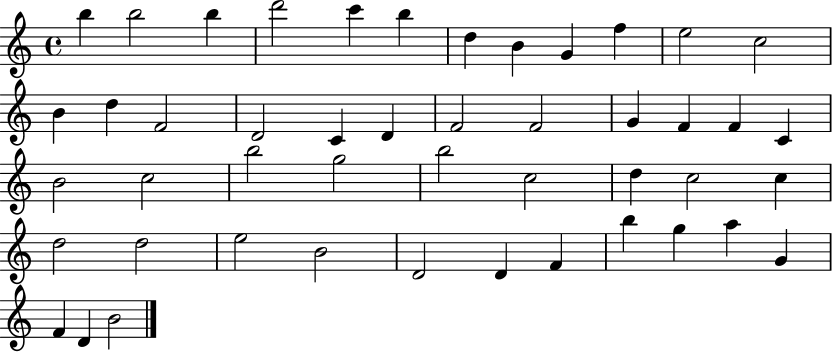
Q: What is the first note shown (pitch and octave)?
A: B5